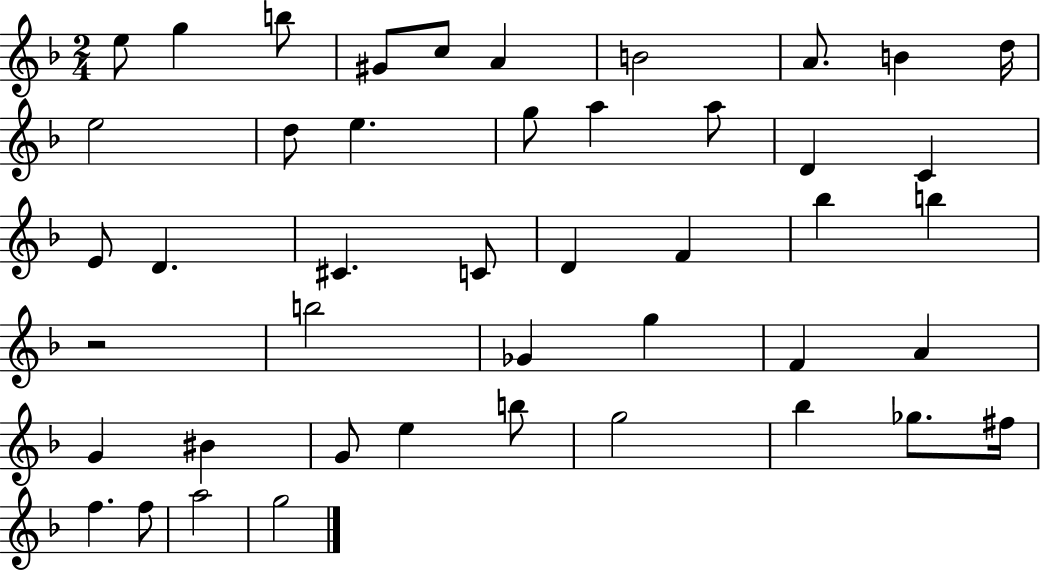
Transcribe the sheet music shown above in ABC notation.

X:1
T:
M:2/4
L:1/8
K:F
e g2 =b | ^G c A2 | =B4 | A3/2 =B2 d/2 |
e4 | d e3 | g a2 a | D2 C2 |
E D3 | ^C3 =C | D2 F2 | b2 =b2 |
z4 | =b4 | _G2 =g2 | F2 A2 |
G2 ^B2 | G e2 =b | g4 | b2 _g3/2 ^f/2 |
f3 f | a4 | g4 |]